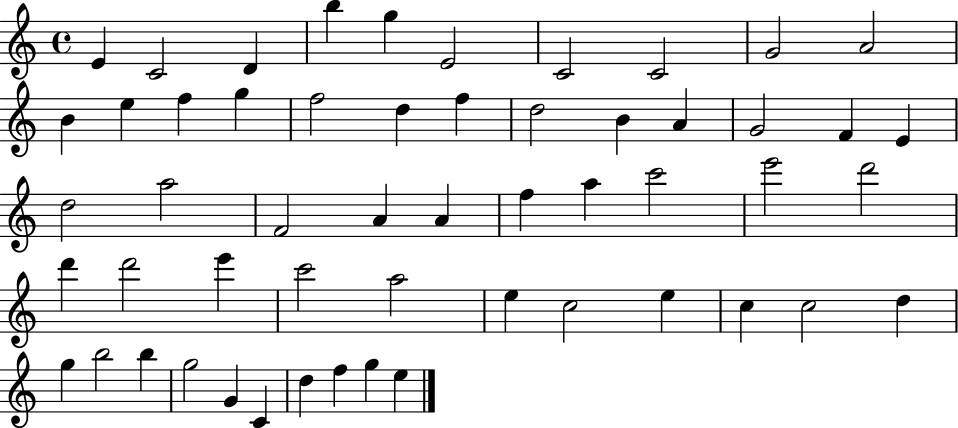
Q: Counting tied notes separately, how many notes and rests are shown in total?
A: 54